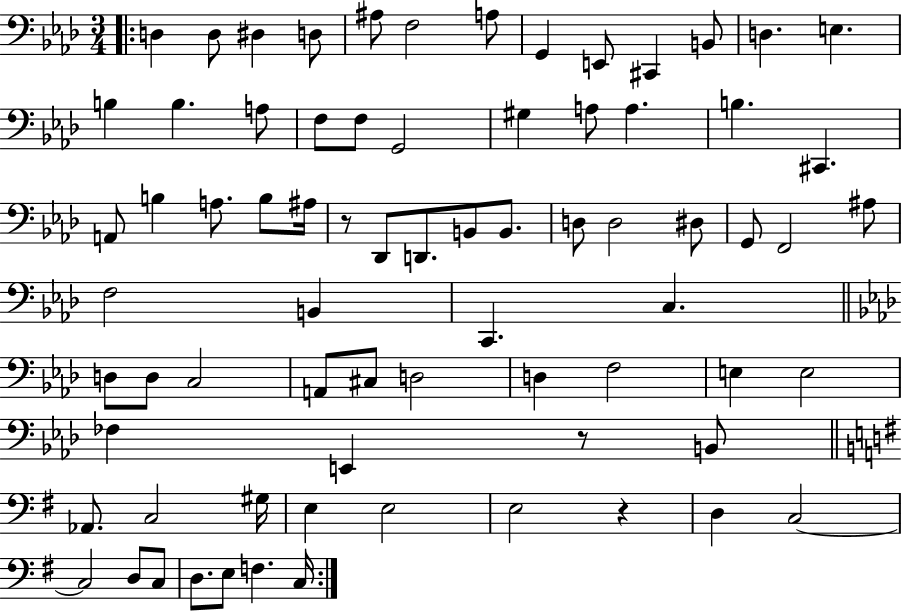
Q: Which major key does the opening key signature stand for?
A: Ab major